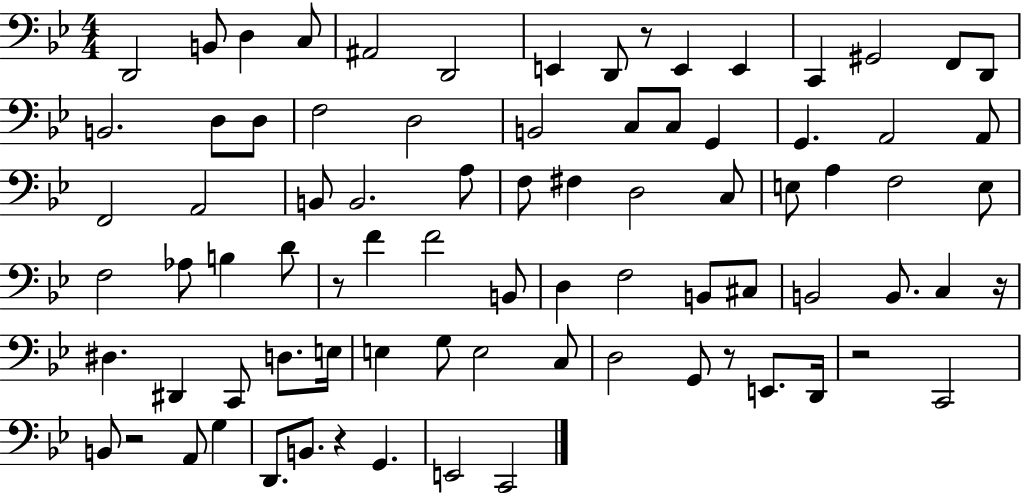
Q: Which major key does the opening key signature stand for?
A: Bb major